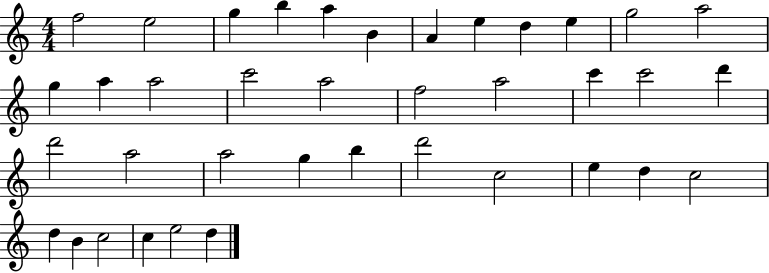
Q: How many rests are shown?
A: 0